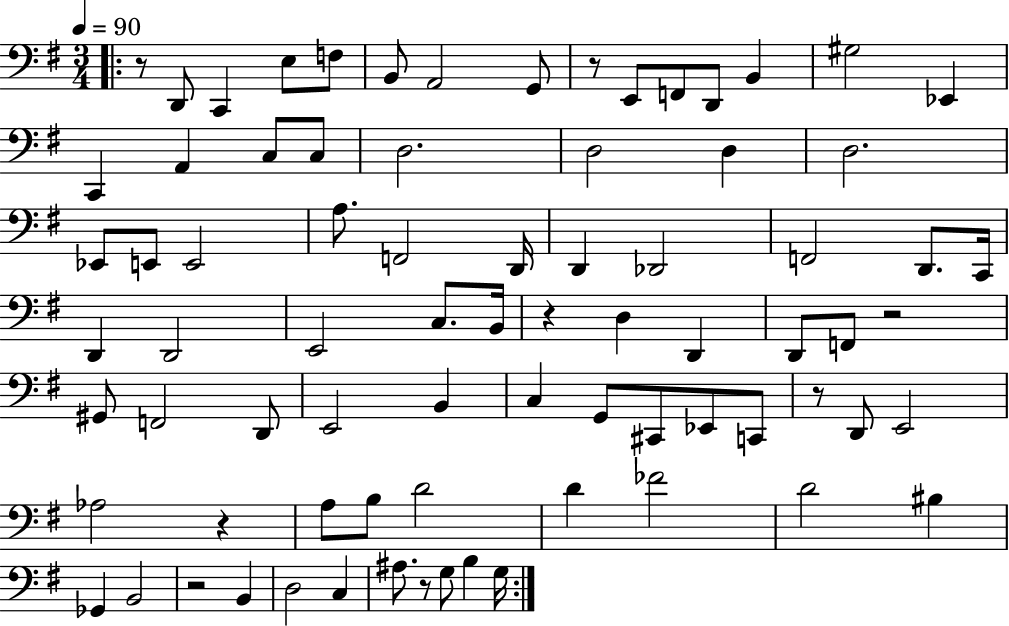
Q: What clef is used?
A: bass